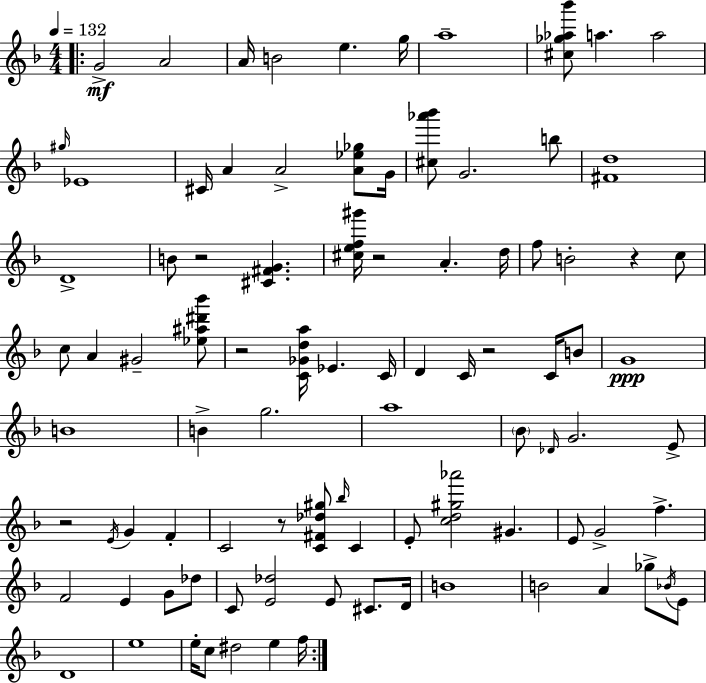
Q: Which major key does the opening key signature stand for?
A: F major